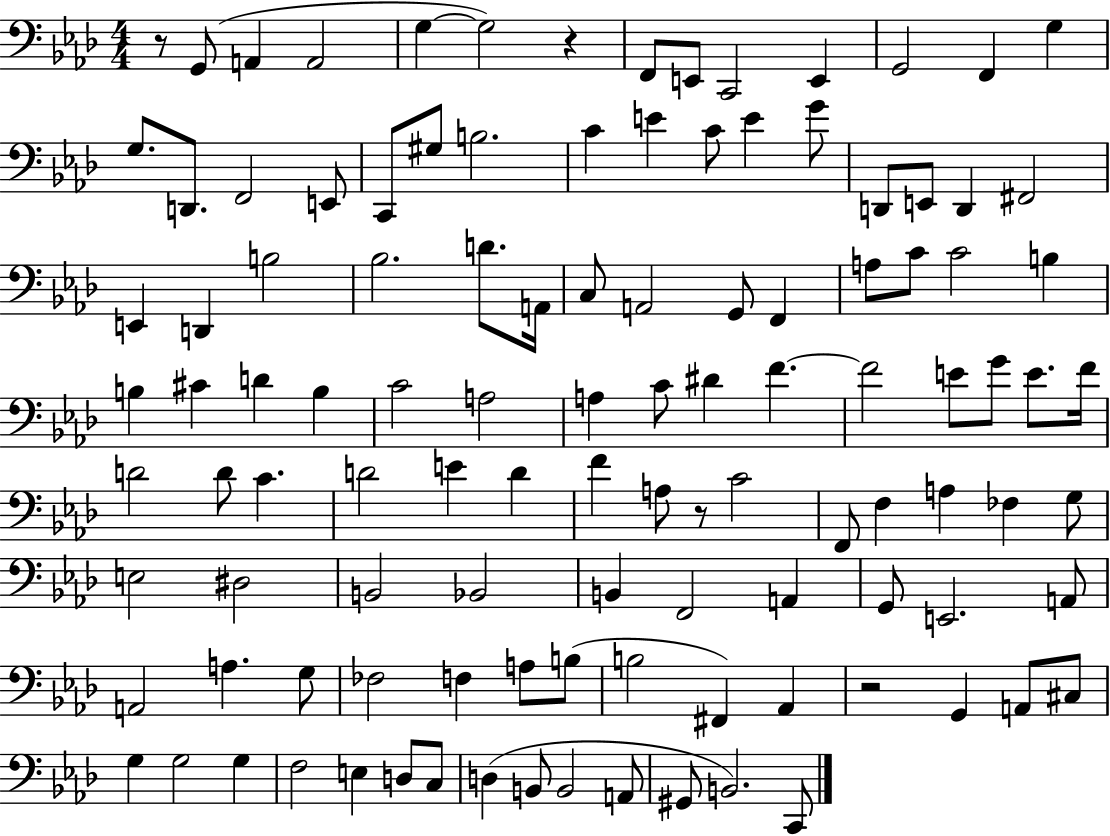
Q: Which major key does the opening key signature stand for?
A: Ab major